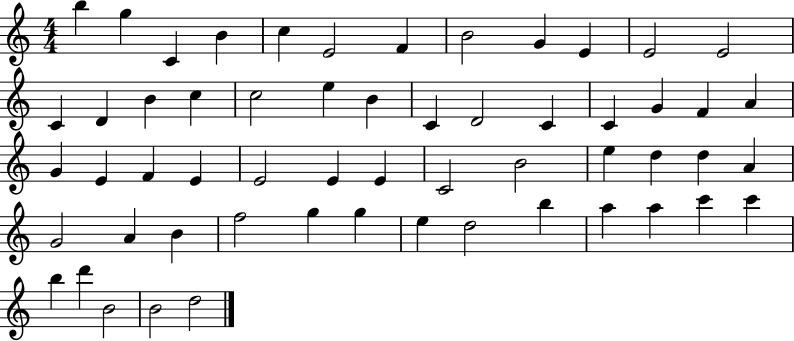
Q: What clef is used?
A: treble